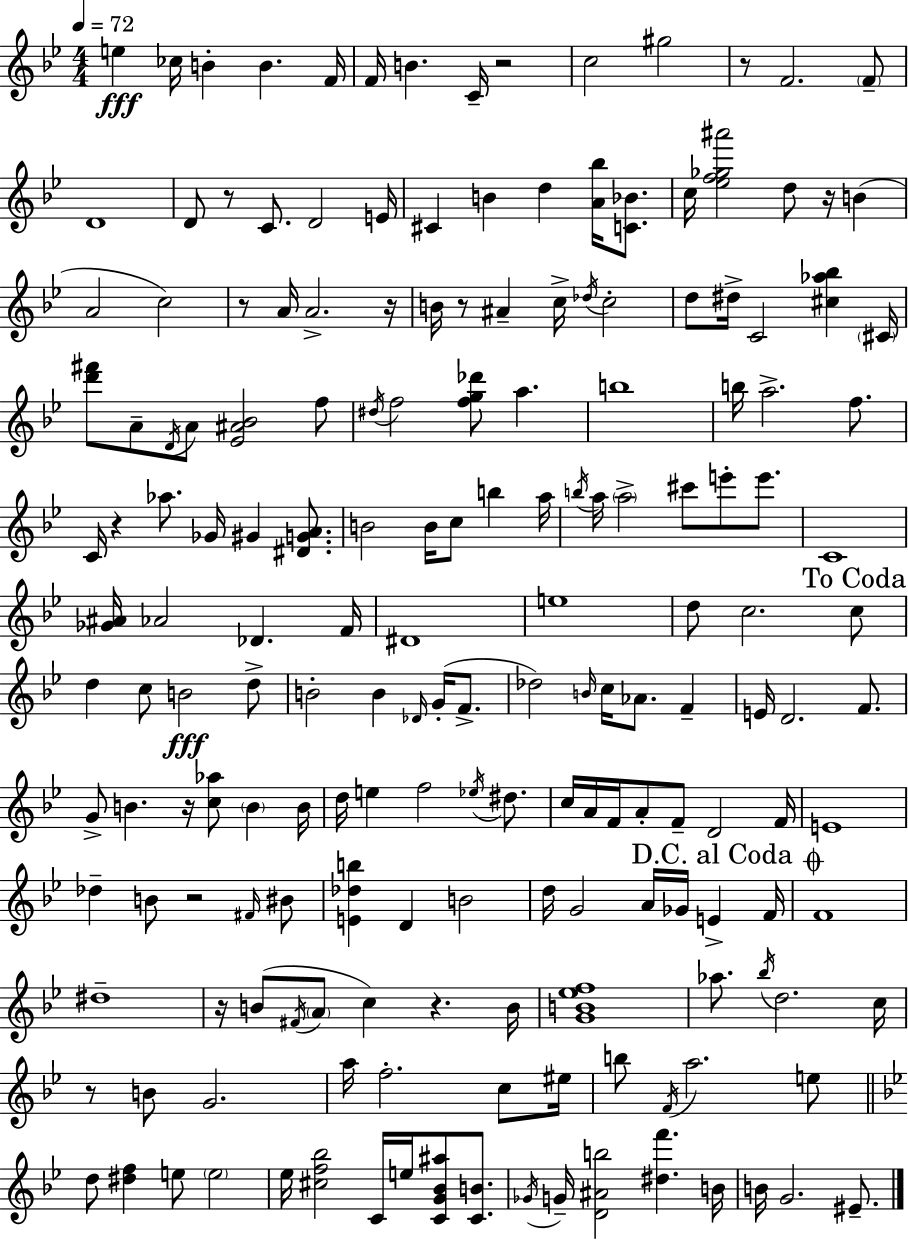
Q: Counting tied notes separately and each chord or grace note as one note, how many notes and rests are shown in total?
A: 181